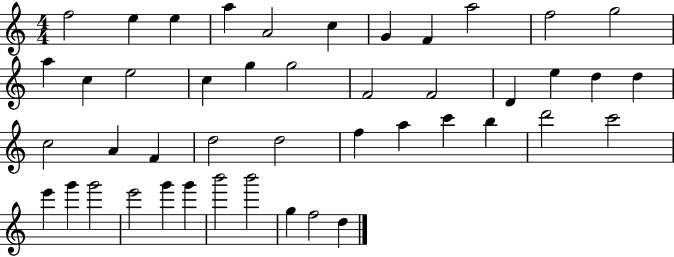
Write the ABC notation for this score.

X:1
T:
M:4/4
L:1/8
K:C
f4 e2 e2 | a2 A4 c2 | G2 F2 a4 | f4 g4 |
a2 c2 e4 | c2 g2 g4 | F4 F4 | D2 e2 d2 d2 |
c4 A2 F2 | d4 d4 | f2 a2 c'2 b2 | d'4 c'4 |
e'2 g'2 g'4 | e'4 g'2 g'2 | b'4 b'4 | g2 f4 d2 |]